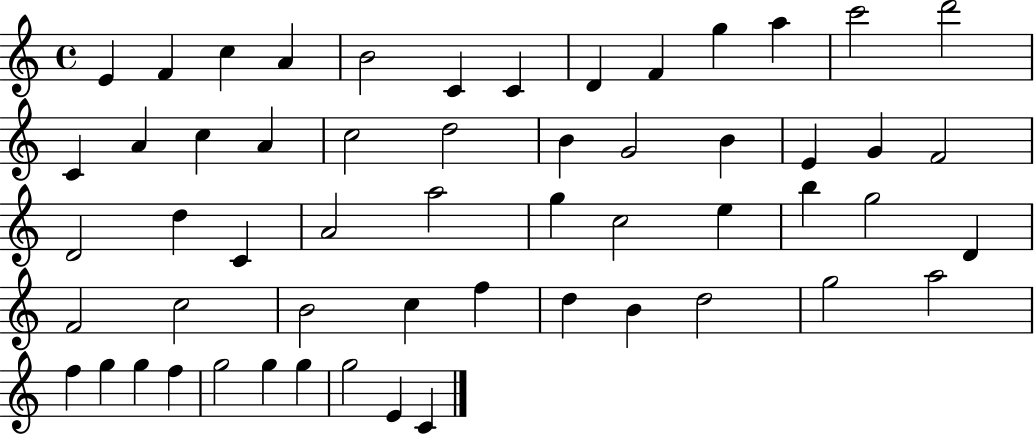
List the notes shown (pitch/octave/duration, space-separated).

E4/q F4/q C5/q A4/q B4/h C4/q C4/q D4/q F4/q G5/q A5/q C6/h D6/h C4/q A4/q C5/q A4/q C5/h D5/h B4/q G4/h B4/q E4/q G4/q F4/h D4/h D5/q C4/q A4/h A5/h G5/q C5/h E5/q B5/q G5/h D4/q F4/h C5/h B4/h C5/q F5/q D5/q B4/q D5/h G5/h A5/h F5/q G5/q G5/q F5/q G5/h G5/q G5/q G5/h E4/q C4/q